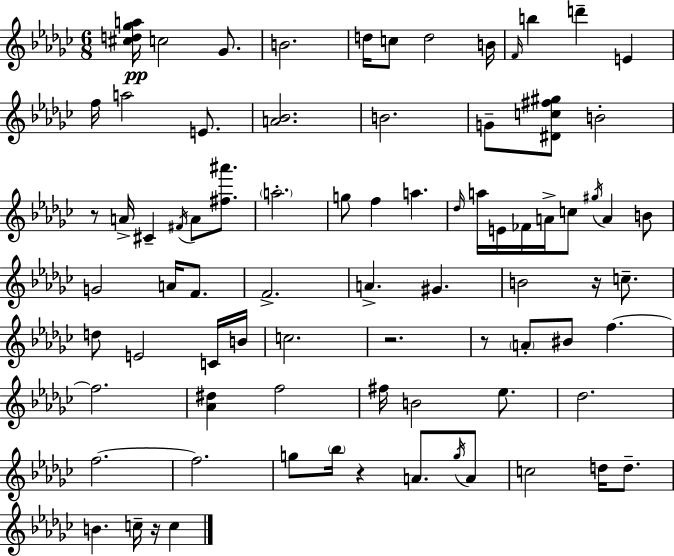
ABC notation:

X:1
T:
M:6/8
L:1/8
K:Ebm
!pp![^c=dg=a]/2 =c4 G3/2 | =B6 | =d/2 =c =d4 =B/2 | {F/2} =b2 !tenuto!=d'2 =E2 |
f/2 =a4 =E3/2 | [=AB]6 | =B6 | !tenuto!=G [^D=c^f^g] .=B4 |
z !accent!=A/2 !tenuto!^C2 {/^F/2} =A [^f^a']3/2 | .=a6 | =g f2 =a3 | {d/2} =a/2 =E/2 _F/2 !accent!=A/2 =c {/^g/2} =A2 =B |
=G4 =A/2 F3/2 | !accent!F6 | !accent!=A3 ^G3 | =B4 z/2 !tenuto!=c3/2 |
=d =E4 =C/2 =B/2 | =c6 | z6 | z .=A ^B f3- |
f6 | [A^d]2 f4 | ^f/2 =B4 e3/2 | d6 |
f6- | f6 | =g b/2 z2 =A3/2 {/=g/2} =A | =c4 =d/2 !tenuto!=d3/2 |
=B3 !tenuto!=c/2 z/2 =c2 |]